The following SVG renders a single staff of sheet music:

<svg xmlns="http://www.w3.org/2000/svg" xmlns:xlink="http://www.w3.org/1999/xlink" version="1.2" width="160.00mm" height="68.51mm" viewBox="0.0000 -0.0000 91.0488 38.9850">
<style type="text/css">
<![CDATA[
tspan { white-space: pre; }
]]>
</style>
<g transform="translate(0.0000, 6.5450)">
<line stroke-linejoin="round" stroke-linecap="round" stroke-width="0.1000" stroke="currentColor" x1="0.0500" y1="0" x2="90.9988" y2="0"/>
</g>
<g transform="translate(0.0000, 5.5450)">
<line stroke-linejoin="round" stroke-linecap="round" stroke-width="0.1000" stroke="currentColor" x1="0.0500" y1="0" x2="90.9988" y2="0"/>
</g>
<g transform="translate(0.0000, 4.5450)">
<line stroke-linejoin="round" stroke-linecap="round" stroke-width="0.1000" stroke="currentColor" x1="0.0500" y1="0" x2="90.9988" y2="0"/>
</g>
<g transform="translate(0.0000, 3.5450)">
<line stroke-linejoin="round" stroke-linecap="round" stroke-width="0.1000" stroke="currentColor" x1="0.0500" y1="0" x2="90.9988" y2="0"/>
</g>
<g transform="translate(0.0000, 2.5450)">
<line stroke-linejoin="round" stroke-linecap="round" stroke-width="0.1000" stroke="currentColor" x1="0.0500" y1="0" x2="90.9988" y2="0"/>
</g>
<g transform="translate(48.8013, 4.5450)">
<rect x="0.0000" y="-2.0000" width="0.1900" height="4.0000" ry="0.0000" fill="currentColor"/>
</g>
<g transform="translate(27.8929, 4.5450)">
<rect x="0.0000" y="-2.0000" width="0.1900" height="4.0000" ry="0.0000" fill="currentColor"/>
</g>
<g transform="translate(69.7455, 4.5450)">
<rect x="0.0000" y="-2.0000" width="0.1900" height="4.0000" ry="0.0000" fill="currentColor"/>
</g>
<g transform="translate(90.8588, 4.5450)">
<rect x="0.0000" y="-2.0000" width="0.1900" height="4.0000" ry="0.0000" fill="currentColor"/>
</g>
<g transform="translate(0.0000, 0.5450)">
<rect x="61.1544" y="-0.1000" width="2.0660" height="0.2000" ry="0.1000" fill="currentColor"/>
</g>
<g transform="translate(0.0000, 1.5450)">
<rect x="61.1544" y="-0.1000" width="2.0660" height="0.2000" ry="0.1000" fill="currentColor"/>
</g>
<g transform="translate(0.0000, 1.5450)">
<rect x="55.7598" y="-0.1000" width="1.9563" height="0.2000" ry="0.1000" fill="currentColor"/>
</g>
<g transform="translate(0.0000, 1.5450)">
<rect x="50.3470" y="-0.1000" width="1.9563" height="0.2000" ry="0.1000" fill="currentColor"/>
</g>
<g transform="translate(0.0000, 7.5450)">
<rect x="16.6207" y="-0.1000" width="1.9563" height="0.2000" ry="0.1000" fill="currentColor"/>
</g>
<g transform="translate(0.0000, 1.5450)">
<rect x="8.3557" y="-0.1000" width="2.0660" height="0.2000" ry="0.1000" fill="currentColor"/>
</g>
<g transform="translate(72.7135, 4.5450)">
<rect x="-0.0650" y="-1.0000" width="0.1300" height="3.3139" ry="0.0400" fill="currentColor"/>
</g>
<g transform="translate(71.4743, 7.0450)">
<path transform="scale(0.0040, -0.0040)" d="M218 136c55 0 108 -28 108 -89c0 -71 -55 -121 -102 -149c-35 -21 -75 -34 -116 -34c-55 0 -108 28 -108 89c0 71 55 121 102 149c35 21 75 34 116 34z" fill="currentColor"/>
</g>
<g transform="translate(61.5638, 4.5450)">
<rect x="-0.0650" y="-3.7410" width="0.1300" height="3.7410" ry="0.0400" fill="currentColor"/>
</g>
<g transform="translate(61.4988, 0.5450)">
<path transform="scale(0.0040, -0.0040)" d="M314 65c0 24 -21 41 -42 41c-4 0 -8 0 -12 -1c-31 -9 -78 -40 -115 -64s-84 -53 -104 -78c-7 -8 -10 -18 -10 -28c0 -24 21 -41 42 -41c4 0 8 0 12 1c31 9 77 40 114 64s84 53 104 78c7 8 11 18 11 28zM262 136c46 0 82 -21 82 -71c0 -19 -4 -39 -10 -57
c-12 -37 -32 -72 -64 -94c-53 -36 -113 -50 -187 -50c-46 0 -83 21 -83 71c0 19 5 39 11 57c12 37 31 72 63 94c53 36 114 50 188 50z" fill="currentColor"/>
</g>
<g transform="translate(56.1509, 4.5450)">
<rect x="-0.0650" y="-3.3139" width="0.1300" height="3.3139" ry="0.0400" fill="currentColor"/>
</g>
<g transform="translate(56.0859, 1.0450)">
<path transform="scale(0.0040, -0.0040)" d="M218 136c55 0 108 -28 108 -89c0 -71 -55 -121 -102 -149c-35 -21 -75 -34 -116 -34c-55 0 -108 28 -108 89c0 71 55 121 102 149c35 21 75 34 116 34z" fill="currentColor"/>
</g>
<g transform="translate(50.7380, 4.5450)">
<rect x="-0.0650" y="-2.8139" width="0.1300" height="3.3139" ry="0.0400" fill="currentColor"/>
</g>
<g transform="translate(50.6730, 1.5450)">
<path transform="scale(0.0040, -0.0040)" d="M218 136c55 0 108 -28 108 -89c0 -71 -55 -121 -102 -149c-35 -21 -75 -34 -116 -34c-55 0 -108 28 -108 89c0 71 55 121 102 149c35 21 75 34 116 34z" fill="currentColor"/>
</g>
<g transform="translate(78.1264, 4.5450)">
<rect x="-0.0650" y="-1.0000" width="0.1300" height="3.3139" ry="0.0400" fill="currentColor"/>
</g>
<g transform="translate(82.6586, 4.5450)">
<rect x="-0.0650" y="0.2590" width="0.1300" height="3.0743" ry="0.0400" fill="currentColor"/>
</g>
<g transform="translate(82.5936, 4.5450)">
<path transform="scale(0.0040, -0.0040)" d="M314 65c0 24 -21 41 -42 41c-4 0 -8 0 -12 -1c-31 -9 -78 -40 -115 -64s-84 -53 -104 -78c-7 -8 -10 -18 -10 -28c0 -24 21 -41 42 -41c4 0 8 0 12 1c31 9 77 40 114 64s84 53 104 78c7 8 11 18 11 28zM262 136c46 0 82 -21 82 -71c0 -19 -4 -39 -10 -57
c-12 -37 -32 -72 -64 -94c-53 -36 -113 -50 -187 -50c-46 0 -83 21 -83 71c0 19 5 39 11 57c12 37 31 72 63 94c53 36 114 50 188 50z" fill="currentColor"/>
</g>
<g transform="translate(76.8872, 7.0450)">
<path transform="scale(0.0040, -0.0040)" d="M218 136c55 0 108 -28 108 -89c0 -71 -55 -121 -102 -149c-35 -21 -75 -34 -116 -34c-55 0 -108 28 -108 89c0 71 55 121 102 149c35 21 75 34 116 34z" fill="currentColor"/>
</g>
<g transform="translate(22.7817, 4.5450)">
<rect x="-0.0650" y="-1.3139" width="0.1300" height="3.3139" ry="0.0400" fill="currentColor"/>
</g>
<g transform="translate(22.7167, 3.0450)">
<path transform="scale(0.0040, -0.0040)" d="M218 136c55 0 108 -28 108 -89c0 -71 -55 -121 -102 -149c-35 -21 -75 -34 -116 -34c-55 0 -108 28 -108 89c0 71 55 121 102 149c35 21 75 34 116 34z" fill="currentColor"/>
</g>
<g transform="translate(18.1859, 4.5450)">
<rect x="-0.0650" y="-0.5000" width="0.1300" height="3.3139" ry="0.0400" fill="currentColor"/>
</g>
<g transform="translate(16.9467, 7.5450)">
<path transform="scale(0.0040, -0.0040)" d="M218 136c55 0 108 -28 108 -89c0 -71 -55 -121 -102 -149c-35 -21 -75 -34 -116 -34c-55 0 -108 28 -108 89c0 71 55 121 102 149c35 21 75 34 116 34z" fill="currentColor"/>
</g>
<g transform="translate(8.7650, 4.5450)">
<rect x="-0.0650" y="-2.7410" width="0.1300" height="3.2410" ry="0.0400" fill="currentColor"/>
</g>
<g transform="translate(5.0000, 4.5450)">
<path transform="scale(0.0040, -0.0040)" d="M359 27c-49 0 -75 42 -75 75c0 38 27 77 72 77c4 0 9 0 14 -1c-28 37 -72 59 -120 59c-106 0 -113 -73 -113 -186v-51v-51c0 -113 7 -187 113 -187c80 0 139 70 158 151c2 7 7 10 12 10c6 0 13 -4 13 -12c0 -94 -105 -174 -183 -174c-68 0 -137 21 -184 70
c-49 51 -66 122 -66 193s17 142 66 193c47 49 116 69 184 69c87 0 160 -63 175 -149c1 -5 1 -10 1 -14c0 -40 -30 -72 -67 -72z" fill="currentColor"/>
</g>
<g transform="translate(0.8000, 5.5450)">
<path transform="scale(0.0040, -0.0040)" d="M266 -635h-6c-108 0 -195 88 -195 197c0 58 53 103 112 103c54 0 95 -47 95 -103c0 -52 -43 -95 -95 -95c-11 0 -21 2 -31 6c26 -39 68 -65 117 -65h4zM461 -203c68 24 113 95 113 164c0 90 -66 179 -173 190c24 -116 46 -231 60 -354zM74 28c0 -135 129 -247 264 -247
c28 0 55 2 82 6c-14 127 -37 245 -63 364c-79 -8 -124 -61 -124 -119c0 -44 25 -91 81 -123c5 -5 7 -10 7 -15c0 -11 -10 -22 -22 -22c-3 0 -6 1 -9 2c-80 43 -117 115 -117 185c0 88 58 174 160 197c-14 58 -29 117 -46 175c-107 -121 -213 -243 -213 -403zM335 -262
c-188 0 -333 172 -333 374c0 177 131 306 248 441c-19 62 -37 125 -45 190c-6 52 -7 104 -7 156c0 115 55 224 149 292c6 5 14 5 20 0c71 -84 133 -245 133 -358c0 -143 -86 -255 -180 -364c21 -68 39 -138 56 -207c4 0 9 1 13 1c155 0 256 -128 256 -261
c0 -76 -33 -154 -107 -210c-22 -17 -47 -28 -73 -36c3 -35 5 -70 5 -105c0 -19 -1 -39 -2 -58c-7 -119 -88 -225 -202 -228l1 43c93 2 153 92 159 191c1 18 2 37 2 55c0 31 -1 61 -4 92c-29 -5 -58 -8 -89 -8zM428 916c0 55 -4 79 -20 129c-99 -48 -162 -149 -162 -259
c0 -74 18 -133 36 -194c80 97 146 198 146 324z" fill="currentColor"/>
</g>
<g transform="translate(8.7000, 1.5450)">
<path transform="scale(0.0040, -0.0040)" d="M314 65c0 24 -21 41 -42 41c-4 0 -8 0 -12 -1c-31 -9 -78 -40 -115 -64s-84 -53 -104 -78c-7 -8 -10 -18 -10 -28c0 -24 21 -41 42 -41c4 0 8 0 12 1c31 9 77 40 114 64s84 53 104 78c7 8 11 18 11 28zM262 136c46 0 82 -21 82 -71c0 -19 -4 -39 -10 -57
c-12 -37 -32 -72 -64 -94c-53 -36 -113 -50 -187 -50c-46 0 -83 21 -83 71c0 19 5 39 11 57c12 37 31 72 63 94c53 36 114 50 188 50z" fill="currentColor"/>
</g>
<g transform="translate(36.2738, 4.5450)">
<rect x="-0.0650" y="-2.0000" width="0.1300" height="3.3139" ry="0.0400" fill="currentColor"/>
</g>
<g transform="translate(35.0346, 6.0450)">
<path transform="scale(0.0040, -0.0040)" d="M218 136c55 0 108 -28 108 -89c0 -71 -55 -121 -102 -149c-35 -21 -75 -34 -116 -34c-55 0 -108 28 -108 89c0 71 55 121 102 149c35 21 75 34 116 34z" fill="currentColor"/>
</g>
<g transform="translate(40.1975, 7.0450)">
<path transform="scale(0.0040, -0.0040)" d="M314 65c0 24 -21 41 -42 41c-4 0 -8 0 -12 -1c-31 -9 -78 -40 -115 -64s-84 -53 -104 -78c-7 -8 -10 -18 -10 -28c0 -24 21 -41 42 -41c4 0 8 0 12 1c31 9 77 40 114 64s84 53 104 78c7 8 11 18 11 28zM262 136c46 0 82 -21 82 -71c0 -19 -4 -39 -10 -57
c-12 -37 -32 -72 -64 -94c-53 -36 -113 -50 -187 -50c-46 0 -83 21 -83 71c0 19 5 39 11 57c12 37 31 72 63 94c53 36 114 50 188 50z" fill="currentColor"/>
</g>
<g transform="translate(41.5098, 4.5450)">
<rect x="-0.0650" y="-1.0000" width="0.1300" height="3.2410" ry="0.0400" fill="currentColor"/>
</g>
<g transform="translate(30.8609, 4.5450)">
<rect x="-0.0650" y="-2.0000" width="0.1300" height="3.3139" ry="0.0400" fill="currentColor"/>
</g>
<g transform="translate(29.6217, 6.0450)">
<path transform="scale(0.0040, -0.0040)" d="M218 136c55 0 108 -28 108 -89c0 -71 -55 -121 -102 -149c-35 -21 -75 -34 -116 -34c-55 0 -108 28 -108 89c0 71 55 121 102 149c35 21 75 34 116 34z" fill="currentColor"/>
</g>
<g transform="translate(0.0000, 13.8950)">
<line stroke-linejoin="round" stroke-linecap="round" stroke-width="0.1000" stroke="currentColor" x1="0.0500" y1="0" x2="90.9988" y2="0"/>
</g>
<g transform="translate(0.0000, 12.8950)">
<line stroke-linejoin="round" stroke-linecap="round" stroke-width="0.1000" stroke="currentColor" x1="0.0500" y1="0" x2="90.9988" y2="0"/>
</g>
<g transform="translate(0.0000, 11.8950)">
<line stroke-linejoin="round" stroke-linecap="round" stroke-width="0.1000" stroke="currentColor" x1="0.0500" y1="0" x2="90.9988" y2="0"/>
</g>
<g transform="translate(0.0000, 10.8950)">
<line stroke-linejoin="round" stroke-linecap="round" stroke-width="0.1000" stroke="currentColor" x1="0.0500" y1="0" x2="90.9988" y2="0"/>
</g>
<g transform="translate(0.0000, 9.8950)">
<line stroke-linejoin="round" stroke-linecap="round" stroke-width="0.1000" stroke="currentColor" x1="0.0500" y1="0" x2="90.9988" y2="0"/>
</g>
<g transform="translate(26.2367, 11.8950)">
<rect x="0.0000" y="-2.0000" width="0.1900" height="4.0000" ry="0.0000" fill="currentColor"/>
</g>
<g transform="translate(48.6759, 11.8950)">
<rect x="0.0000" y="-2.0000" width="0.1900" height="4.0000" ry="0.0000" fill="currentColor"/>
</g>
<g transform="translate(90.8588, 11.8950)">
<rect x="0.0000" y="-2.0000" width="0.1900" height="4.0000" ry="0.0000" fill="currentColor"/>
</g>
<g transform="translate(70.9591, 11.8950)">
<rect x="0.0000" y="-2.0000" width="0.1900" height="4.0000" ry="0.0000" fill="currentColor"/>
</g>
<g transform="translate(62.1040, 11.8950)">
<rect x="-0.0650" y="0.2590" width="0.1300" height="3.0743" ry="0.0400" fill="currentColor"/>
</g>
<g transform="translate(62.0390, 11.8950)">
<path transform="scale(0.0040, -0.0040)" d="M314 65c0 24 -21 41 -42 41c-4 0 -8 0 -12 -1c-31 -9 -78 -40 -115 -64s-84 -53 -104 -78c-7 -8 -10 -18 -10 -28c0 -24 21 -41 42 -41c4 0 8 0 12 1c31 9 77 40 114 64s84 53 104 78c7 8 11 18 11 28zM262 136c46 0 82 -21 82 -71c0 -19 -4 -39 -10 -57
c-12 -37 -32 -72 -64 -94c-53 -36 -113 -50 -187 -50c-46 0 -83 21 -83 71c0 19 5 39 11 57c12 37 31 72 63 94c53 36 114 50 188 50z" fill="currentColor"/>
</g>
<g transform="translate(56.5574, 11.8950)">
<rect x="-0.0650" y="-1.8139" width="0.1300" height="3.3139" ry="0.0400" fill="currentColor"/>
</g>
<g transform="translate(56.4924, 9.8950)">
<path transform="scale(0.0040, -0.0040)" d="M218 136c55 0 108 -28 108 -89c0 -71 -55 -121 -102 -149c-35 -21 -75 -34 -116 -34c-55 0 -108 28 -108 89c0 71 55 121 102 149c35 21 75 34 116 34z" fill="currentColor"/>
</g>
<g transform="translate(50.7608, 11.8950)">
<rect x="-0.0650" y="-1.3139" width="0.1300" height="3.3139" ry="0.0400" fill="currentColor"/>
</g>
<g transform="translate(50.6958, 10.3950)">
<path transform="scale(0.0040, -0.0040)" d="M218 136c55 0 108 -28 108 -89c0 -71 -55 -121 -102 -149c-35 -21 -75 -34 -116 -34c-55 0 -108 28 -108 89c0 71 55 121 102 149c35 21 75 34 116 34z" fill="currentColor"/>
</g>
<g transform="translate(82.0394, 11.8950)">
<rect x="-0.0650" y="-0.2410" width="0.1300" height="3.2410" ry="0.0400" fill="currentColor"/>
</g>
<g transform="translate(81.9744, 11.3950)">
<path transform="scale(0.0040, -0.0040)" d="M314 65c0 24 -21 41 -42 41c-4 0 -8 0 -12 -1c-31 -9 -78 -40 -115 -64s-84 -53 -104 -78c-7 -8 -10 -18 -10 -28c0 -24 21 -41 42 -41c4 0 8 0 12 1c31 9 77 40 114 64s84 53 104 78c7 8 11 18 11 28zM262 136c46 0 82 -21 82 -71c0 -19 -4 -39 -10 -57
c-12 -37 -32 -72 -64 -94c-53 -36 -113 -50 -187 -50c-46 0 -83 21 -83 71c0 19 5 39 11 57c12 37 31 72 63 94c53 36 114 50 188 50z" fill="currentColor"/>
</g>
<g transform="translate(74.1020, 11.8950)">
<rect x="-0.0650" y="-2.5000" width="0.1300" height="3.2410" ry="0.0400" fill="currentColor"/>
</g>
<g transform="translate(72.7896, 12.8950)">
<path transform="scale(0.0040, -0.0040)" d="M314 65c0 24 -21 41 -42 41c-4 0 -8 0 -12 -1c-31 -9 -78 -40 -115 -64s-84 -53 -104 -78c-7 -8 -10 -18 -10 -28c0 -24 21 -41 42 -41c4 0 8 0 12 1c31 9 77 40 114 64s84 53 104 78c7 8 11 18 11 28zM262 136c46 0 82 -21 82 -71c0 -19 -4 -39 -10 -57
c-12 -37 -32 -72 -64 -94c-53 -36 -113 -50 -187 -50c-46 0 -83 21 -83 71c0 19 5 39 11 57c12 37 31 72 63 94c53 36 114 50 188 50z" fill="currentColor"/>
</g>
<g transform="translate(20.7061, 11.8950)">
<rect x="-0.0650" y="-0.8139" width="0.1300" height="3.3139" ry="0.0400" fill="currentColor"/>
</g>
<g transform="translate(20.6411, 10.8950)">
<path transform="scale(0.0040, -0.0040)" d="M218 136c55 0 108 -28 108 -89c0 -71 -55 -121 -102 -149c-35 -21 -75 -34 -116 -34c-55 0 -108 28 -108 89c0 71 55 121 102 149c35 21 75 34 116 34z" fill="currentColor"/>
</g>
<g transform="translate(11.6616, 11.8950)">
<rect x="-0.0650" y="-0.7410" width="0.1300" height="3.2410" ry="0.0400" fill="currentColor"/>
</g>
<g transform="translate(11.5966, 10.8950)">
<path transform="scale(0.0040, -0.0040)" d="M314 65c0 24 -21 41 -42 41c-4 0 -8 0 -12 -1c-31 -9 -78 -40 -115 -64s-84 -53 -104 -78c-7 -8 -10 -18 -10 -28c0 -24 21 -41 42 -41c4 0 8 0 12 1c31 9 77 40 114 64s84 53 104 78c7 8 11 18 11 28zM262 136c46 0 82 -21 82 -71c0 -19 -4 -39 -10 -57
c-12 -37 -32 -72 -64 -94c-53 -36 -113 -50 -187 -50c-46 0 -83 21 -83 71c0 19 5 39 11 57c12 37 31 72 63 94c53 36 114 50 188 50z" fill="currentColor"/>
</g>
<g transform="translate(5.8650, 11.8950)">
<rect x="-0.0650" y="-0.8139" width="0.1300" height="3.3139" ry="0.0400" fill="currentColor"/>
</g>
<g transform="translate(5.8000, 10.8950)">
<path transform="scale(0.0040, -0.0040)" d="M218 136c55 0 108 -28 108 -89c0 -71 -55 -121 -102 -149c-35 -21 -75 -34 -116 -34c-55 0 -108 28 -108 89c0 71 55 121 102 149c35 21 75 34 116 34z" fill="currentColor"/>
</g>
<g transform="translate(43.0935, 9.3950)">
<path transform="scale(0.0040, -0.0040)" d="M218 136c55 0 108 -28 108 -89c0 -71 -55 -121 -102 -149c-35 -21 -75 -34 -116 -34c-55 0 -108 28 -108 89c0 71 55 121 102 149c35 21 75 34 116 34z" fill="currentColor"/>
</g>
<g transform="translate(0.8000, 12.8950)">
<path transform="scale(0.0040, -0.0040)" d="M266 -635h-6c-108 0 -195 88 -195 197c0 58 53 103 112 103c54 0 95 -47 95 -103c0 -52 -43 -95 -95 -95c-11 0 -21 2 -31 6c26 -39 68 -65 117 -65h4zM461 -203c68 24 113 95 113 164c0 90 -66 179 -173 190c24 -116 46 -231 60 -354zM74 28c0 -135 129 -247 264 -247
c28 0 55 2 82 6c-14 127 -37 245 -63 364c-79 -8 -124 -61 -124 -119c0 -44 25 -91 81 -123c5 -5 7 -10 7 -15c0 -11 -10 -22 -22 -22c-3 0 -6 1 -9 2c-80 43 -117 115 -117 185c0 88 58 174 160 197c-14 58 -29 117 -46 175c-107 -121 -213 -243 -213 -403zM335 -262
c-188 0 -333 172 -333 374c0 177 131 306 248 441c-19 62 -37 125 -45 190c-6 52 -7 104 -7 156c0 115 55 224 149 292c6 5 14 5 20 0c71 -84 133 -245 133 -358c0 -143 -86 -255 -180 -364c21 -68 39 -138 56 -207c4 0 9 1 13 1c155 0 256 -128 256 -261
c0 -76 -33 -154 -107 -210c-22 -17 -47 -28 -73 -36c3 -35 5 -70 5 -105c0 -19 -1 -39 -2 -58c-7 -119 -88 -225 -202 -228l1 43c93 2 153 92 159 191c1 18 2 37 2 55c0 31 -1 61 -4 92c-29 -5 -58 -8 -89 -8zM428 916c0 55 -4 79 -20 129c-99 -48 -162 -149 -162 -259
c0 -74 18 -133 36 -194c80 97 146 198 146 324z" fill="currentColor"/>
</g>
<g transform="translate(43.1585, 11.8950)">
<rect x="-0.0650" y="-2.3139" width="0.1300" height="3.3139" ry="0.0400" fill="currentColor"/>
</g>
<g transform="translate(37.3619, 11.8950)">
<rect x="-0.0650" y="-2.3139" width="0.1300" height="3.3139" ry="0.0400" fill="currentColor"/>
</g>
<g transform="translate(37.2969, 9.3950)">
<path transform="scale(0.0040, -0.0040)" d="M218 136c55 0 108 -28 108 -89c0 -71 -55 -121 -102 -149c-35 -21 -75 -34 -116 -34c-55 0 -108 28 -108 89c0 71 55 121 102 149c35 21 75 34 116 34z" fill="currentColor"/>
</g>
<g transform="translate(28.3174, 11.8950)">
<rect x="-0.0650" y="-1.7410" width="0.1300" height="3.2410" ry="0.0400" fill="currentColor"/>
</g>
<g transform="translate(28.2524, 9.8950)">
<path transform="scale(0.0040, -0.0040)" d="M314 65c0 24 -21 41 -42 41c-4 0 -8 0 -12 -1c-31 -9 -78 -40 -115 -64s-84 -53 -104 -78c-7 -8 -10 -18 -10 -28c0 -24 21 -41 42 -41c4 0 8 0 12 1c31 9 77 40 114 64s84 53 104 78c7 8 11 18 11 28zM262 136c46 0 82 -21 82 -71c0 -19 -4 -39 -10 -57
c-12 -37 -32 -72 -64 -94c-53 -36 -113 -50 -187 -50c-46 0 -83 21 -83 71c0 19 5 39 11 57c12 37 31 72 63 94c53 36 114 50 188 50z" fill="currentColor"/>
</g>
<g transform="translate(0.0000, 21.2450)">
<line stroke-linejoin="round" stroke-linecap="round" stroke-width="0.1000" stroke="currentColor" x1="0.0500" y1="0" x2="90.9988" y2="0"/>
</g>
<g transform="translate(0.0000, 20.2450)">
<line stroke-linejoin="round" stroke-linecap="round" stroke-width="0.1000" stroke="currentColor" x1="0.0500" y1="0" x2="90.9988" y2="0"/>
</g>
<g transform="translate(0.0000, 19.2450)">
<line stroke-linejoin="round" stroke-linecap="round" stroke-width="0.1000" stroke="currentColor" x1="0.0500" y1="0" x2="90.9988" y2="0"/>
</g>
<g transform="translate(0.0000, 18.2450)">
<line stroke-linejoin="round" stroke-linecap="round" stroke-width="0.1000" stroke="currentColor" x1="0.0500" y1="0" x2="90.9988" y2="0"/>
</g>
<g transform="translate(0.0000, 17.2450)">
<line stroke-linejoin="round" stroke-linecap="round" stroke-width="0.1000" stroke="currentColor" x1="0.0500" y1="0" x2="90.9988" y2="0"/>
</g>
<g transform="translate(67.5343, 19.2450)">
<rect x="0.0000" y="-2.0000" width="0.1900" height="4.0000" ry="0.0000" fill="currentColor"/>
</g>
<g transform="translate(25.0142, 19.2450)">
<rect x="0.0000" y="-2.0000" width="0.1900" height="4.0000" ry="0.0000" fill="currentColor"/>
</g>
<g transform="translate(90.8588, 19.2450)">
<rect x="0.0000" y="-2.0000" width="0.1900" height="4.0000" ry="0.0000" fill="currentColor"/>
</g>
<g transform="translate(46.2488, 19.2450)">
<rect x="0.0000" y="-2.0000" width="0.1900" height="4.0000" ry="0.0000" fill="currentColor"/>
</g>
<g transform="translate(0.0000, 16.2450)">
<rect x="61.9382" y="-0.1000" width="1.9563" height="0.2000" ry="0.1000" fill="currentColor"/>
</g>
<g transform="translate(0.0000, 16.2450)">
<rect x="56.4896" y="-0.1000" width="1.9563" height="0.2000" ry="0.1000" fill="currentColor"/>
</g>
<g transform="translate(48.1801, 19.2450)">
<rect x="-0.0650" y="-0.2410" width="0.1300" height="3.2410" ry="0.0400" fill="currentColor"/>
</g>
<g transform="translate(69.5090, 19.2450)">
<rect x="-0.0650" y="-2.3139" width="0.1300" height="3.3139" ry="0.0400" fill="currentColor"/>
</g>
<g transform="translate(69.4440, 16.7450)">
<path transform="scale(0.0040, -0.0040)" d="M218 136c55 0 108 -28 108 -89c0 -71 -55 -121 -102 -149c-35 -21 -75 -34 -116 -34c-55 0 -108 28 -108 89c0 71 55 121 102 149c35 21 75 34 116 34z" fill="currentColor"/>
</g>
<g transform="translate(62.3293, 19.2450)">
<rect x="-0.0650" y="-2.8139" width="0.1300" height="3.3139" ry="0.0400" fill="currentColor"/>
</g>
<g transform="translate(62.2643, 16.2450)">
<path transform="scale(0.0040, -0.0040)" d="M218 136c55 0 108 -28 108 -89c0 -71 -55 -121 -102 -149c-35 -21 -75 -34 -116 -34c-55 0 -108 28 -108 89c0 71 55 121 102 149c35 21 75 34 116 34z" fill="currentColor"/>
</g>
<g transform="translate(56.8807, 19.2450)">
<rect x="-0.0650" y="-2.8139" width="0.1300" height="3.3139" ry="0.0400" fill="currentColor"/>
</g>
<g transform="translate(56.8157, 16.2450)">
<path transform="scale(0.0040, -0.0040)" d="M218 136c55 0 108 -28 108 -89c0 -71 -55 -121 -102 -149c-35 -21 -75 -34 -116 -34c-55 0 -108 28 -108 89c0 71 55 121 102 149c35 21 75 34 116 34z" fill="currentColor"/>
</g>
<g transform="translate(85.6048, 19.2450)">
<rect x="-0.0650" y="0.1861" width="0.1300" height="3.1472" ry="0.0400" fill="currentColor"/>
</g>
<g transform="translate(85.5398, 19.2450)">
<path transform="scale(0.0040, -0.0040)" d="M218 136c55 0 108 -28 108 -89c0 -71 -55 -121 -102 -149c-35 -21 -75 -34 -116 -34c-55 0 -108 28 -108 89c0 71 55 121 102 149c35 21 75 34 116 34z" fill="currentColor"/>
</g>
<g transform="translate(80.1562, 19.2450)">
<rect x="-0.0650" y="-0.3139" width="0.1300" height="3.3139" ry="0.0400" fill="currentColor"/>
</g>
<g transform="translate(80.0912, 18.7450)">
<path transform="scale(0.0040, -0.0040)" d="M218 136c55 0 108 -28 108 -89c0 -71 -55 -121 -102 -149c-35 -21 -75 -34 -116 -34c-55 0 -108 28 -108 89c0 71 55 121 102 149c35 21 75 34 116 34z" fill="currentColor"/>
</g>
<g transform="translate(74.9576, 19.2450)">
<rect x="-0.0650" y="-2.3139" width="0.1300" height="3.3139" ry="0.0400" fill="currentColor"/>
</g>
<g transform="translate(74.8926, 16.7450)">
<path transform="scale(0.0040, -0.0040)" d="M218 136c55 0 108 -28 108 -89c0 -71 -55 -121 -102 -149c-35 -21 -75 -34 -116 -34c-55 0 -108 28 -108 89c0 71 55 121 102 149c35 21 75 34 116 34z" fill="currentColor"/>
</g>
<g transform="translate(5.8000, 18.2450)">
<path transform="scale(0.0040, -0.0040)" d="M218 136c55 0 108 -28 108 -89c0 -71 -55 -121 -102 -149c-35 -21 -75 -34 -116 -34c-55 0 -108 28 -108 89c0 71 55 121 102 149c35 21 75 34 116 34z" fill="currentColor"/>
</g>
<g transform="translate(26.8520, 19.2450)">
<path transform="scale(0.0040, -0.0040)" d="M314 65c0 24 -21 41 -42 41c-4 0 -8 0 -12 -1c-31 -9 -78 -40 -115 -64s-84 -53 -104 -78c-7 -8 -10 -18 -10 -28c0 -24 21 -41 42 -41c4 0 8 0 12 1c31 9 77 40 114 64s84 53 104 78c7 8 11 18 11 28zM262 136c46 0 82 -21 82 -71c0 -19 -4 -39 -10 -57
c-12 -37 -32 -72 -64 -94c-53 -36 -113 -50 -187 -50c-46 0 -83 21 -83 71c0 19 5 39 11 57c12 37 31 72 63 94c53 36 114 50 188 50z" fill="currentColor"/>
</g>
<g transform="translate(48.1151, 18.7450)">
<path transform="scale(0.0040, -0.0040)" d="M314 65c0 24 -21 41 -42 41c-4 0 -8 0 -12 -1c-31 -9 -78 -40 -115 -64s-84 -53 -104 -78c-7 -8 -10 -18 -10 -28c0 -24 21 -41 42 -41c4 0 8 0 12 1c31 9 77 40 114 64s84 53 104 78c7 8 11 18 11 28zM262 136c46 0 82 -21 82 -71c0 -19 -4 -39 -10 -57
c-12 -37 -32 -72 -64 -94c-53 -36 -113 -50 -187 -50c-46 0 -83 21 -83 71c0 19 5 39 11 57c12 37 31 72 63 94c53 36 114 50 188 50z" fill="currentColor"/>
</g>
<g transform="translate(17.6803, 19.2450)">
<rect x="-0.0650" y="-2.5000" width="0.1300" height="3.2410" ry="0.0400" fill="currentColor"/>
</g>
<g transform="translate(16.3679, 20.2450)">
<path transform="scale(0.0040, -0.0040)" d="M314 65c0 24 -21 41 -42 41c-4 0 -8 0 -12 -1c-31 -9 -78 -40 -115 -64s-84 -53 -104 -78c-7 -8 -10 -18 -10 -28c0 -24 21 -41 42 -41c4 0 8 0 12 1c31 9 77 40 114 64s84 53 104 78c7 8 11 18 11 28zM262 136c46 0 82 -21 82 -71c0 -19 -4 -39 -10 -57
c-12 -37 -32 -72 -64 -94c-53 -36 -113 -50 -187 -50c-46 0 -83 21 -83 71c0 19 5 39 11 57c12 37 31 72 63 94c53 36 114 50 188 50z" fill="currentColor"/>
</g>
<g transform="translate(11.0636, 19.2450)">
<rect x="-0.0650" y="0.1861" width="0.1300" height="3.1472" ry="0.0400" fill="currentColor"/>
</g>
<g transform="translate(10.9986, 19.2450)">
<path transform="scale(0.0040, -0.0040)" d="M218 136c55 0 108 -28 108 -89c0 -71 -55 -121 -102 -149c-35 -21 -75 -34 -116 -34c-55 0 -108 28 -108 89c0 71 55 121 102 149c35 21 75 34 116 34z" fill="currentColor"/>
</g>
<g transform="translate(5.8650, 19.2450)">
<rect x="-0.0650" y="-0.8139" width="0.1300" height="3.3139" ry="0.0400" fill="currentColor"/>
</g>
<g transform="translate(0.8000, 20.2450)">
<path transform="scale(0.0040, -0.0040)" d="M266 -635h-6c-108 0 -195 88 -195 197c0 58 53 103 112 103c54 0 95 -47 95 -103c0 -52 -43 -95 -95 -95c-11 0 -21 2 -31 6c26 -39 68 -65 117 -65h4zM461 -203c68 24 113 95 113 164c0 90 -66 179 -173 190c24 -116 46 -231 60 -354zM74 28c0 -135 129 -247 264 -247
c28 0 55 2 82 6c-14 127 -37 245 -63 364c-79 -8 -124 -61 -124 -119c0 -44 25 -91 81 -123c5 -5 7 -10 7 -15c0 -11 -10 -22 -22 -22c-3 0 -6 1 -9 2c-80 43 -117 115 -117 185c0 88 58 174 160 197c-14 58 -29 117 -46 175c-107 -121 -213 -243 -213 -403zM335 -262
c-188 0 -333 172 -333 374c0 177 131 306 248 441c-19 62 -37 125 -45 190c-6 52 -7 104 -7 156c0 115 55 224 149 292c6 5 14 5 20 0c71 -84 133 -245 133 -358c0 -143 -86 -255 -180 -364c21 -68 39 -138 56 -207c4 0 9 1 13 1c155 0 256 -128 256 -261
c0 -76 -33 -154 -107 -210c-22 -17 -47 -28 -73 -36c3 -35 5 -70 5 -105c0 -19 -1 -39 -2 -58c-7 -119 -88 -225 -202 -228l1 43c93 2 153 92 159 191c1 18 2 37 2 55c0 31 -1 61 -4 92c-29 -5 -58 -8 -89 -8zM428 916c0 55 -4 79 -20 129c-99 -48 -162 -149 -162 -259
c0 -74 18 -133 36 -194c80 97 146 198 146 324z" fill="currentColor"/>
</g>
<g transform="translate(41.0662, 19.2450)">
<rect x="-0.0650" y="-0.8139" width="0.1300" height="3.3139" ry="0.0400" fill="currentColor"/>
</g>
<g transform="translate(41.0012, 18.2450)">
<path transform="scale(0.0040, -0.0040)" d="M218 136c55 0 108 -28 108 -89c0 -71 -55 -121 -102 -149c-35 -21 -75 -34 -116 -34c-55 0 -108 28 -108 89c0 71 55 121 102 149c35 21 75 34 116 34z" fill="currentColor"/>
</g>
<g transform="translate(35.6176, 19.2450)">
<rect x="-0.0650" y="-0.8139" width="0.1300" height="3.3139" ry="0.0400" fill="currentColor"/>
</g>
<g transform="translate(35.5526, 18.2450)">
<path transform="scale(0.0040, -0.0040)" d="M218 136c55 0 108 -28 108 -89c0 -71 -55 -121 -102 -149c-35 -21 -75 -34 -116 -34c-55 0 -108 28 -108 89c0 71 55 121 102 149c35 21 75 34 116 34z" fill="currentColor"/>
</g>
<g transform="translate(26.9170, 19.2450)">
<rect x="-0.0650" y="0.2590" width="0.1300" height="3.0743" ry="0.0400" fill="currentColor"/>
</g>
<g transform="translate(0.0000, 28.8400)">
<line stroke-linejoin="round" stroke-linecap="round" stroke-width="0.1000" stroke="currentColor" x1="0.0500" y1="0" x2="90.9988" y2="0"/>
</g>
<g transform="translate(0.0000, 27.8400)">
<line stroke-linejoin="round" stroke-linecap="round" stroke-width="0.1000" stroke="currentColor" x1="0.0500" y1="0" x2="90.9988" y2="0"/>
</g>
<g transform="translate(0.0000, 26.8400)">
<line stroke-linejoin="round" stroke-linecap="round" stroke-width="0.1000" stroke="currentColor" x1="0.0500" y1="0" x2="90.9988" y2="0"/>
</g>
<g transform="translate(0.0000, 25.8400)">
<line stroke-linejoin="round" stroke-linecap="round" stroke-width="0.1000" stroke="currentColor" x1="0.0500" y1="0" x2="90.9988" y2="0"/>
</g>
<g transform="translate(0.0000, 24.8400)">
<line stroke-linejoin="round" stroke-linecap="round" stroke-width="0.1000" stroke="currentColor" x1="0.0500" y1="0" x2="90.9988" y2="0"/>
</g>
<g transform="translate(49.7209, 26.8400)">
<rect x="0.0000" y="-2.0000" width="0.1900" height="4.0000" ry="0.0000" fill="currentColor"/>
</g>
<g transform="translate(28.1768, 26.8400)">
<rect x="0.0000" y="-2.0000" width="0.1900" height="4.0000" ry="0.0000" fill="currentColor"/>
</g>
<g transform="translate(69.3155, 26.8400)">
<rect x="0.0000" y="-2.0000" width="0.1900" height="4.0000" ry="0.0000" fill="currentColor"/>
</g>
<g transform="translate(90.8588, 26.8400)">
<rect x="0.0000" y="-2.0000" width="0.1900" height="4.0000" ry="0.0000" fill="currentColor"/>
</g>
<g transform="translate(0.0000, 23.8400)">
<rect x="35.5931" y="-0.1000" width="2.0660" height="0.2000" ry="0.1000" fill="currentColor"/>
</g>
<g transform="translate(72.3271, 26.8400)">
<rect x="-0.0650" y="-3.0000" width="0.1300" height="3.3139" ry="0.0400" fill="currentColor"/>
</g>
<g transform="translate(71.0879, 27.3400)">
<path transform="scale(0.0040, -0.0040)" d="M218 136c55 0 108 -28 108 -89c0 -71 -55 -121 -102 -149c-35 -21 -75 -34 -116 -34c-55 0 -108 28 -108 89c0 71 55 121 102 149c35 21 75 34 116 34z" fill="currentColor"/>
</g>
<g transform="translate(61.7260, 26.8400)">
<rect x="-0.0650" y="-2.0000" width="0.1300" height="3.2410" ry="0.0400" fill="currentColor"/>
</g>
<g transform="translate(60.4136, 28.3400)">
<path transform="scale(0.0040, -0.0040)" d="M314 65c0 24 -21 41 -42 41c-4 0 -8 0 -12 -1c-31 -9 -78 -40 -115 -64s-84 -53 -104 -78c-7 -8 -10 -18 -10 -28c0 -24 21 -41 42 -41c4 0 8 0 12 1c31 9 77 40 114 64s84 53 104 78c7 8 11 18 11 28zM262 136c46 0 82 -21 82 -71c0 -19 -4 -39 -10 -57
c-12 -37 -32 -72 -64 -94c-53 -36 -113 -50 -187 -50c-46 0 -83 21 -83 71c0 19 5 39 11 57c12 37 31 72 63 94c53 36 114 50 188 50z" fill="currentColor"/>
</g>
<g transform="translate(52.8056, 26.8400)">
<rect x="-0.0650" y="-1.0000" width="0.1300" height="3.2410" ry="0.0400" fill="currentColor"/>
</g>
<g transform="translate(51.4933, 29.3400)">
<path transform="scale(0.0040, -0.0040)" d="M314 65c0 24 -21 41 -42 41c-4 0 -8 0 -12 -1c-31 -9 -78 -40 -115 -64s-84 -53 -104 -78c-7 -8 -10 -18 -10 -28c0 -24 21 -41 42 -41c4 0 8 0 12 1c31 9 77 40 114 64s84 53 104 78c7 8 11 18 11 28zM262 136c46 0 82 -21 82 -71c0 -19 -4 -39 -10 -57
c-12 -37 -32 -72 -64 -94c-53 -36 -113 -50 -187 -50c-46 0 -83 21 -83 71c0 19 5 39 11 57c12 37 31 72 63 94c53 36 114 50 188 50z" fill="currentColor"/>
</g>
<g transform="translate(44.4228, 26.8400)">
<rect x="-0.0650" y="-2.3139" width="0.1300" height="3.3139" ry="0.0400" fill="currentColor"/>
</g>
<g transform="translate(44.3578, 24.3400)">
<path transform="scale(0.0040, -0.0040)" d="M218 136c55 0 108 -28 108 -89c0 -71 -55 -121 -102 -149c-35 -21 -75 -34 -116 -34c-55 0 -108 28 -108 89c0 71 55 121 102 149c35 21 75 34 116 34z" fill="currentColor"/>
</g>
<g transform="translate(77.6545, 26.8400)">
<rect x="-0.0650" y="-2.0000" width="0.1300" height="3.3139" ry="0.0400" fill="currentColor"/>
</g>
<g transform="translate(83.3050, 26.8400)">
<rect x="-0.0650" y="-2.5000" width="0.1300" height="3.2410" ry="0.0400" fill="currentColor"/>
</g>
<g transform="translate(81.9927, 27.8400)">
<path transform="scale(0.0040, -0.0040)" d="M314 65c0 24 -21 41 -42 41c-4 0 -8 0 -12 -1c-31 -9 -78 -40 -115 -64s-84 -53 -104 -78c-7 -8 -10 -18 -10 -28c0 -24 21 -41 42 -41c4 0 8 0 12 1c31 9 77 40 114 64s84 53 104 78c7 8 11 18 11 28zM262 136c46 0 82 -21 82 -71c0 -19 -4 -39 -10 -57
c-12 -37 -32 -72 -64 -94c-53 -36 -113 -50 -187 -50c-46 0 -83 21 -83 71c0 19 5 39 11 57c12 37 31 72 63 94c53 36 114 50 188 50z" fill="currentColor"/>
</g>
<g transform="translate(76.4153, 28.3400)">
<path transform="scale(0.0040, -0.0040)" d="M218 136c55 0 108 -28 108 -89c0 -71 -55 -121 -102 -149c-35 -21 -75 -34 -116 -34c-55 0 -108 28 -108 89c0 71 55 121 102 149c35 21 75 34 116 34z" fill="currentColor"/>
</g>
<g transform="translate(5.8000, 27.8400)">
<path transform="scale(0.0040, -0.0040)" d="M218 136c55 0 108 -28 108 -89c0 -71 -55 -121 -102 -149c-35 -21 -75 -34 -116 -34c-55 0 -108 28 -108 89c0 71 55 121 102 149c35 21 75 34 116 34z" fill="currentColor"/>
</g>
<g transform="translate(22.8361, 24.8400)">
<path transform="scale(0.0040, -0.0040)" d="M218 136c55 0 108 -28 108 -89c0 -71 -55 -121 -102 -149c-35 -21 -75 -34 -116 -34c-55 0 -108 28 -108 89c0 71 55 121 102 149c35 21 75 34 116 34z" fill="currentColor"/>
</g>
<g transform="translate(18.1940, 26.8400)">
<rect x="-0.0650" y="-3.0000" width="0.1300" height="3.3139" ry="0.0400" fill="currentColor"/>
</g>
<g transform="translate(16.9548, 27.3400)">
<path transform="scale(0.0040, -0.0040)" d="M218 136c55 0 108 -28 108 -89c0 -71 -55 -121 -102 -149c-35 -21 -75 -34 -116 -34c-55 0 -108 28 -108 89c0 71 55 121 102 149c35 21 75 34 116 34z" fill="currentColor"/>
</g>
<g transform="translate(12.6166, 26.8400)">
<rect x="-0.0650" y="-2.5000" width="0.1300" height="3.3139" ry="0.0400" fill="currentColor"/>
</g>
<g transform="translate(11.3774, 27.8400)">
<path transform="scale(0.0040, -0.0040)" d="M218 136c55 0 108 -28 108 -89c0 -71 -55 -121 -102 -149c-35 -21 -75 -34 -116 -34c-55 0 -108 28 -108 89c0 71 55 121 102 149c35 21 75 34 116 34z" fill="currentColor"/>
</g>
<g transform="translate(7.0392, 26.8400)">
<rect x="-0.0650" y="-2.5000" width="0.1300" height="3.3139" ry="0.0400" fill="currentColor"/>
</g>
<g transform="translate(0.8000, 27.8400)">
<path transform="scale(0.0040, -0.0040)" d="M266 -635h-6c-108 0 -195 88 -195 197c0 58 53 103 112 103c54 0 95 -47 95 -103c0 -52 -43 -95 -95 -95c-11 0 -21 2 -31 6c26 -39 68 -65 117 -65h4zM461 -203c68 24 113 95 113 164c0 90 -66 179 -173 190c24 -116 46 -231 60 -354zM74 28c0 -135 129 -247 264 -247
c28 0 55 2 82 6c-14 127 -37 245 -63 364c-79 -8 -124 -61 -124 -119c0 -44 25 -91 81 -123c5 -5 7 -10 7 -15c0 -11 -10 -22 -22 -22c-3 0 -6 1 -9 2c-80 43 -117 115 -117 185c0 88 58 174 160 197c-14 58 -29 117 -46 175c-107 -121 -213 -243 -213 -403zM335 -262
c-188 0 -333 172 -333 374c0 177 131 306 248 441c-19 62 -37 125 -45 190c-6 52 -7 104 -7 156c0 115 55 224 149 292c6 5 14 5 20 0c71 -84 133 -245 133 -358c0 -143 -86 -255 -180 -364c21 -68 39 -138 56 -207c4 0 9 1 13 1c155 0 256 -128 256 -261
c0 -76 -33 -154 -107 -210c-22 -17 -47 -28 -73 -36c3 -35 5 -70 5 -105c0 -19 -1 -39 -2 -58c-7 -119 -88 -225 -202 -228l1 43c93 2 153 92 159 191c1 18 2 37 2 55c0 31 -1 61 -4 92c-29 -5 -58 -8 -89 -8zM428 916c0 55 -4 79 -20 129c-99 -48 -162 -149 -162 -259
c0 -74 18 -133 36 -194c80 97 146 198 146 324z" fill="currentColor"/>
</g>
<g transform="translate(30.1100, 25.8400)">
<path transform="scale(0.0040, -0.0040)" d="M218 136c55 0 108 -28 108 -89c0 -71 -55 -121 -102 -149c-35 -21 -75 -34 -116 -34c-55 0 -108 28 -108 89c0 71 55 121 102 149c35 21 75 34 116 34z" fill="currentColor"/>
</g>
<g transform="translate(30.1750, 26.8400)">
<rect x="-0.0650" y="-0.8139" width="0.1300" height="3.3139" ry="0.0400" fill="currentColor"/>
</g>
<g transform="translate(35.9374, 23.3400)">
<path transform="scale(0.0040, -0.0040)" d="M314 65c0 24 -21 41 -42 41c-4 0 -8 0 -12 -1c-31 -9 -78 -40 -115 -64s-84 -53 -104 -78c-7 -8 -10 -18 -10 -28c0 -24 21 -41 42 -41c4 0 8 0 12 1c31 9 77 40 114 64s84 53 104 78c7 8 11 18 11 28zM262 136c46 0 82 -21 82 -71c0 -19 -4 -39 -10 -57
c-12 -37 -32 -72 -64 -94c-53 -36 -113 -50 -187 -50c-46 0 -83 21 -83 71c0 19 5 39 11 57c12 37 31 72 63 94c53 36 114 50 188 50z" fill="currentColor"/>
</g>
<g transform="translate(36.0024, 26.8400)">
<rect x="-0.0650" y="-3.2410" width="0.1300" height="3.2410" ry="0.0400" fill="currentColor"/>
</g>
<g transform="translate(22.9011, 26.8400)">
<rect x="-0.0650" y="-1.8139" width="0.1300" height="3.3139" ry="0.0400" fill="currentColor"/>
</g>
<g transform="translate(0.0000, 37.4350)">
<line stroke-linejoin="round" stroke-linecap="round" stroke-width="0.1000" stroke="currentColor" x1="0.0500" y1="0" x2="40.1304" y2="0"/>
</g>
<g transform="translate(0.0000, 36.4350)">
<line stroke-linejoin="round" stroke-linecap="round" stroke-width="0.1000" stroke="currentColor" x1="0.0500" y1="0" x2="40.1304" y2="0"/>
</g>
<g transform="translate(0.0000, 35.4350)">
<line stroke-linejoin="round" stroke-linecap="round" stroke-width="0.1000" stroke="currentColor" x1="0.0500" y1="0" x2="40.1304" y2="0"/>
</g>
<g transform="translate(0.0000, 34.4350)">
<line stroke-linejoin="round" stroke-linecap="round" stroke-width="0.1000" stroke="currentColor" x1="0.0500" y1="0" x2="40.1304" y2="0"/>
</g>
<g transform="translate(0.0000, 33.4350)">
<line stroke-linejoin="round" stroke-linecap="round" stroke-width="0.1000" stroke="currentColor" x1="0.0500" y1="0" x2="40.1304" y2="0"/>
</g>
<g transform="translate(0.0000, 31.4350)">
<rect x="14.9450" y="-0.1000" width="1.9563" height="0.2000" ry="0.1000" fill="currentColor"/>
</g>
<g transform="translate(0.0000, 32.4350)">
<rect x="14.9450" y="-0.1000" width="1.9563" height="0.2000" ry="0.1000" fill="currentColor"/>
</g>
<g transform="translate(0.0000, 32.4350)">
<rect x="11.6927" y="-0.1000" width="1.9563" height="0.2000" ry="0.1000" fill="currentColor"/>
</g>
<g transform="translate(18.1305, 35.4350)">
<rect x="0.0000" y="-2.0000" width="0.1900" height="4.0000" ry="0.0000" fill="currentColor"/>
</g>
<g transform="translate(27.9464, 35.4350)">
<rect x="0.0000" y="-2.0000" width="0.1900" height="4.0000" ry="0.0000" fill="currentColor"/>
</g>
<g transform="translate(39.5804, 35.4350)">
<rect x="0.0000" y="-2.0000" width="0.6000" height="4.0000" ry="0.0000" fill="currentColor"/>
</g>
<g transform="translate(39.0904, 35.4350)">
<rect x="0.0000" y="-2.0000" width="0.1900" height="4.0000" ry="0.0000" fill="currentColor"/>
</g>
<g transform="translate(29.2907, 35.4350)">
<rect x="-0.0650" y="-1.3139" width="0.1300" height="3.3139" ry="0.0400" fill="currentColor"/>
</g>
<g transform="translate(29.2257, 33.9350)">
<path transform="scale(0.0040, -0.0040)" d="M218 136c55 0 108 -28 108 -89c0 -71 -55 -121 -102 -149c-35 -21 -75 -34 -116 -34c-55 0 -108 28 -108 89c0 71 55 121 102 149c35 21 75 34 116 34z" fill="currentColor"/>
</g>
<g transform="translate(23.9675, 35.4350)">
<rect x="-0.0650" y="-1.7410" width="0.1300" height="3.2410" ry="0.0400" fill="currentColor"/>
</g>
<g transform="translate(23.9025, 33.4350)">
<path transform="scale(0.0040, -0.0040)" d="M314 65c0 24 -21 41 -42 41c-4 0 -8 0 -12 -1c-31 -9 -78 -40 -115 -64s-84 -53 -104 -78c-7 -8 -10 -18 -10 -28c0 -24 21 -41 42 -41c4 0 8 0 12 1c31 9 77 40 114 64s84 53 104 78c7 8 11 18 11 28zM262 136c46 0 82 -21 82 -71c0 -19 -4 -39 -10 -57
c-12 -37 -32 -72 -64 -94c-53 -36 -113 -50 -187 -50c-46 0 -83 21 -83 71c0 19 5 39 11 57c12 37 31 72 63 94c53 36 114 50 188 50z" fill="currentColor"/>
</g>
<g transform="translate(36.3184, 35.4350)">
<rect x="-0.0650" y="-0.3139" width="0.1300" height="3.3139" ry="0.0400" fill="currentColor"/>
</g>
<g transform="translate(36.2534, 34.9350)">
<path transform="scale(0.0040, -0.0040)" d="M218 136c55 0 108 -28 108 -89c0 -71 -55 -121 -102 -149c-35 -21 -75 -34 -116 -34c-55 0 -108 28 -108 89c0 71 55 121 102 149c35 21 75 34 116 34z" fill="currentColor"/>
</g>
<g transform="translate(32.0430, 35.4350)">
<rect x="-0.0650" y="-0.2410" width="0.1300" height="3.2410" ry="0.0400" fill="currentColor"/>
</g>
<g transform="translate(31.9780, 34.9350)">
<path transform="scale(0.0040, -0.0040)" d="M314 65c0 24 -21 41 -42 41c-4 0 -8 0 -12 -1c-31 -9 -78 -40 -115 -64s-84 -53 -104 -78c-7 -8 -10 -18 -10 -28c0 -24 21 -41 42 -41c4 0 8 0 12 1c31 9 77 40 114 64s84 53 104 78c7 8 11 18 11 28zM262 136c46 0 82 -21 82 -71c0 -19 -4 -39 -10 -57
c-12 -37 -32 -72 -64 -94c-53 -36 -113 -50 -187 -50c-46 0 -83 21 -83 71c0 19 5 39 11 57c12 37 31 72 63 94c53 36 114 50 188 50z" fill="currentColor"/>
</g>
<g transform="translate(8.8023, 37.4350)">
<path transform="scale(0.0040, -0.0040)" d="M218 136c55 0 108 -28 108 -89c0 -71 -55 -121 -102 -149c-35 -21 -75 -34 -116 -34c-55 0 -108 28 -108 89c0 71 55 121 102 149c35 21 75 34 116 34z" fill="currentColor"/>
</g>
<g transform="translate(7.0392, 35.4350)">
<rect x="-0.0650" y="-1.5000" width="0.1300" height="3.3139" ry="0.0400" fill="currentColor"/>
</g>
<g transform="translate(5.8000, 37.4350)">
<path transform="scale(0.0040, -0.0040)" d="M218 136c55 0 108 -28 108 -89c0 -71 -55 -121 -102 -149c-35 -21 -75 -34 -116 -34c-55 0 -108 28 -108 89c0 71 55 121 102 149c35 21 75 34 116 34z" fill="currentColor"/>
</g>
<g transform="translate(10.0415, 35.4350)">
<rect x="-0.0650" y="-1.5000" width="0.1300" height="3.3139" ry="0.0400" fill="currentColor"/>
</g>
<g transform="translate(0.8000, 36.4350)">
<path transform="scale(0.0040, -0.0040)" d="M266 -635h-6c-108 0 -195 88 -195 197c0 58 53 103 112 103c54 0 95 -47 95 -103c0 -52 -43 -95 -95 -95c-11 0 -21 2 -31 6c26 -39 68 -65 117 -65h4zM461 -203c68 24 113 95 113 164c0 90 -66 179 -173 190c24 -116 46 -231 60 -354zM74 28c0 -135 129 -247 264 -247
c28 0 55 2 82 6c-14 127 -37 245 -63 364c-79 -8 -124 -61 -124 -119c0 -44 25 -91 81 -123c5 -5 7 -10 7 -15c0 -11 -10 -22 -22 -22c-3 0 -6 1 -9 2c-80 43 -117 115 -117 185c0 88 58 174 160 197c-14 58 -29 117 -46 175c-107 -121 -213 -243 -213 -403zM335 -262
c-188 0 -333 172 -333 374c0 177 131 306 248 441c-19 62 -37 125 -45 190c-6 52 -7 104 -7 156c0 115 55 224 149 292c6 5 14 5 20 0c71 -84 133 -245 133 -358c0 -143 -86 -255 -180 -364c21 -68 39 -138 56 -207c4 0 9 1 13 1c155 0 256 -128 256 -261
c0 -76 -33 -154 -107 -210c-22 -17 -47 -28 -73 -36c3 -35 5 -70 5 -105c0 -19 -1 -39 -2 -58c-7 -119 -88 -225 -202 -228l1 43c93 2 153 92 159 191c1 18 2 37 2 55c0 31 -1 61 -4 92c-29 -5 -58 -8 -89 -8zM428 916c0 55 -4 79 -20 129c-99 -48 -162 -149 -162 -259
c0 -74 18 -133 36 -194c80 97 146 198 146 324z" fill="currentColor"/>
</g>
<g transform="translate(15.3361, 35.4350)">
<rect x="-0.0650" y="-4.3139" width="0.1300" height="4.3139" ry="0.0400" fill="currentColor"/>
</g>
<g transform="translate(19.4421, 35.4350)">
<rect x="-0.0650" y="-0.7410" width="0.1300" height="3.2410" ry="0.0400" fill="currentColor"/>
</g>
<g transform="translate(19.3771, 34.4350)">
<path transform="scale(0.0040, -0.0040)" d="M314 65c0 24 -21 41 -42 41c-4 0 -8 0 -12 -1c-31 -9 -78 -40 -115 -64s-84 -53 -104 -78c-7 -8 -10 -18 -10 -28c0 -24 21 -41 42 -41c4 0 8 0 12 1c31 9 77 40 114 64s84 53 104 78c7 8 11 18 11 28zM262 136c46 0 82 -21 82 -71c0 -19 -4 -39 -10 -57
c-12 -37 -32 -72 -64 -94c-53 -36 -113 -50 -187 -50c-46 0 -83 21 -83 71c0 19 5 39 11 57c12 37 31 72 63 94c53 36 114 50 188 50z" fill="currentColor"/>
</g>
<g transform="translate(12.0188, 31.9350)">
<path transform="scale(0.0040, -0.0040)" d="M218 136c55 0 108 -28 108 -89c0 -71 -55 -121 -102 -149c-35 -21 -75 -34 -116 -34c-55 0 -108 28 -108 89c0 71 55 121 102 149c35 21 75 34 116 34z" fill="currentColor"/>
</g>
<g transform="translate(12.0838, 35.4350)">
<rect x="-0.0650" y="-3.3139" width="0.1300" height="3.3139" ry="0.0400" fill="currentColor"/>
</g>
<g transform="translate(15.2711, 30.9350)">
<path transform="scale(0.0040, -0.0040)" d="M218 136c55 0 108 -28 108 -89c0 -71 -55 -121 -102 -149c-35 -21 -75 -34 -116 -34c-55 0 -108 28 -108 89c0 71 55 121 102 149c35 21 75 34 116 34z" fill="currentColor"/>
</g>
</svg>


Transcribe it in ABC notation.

X:1
T:
M:C
L:1/8
K:C
a4 C2 e2 | F2 F2 D4 | a2 b2 c'4 | D2 D2 B4 |
d2 d4 d2 | f4 g2 g2 | e2 f2 B4 | G4 c4 |
d2 B2 G4 | B4 d2 d2 | c4 a2 a2 | g2 g2 c2 B2 |
G2 G2 A2 f2 | d2 b4 g2 | D4 F4 | A2 F2 G4 |
E2 E2 b2 d'2 | d4 f4 | e2 c4 c2 |]